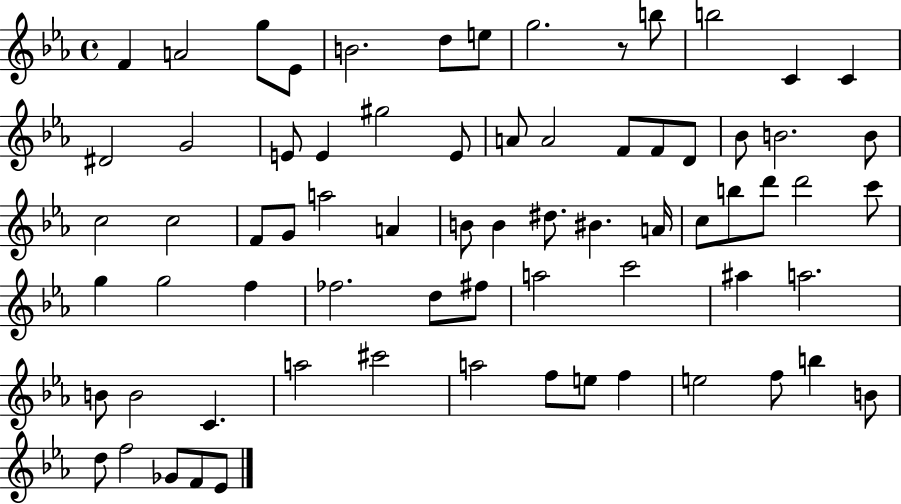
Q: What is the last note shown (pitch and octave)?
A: Eb4